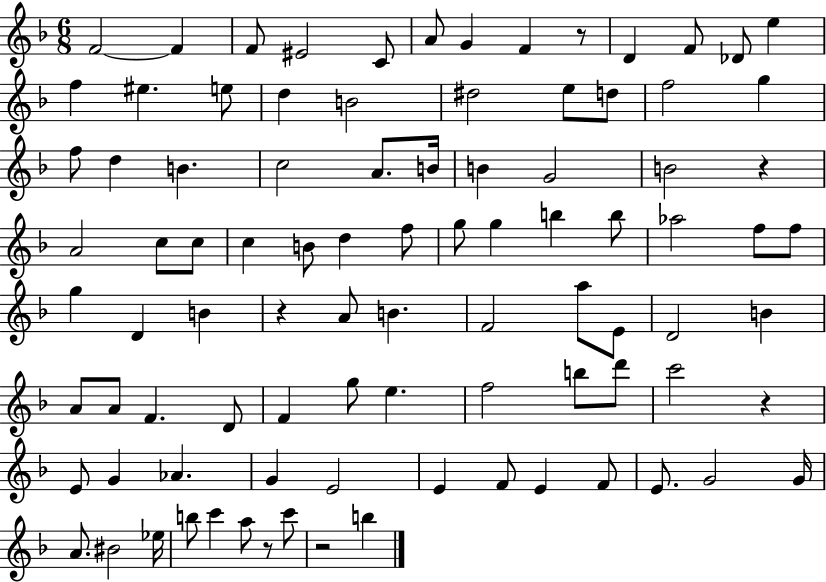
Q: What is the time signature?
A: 6/8